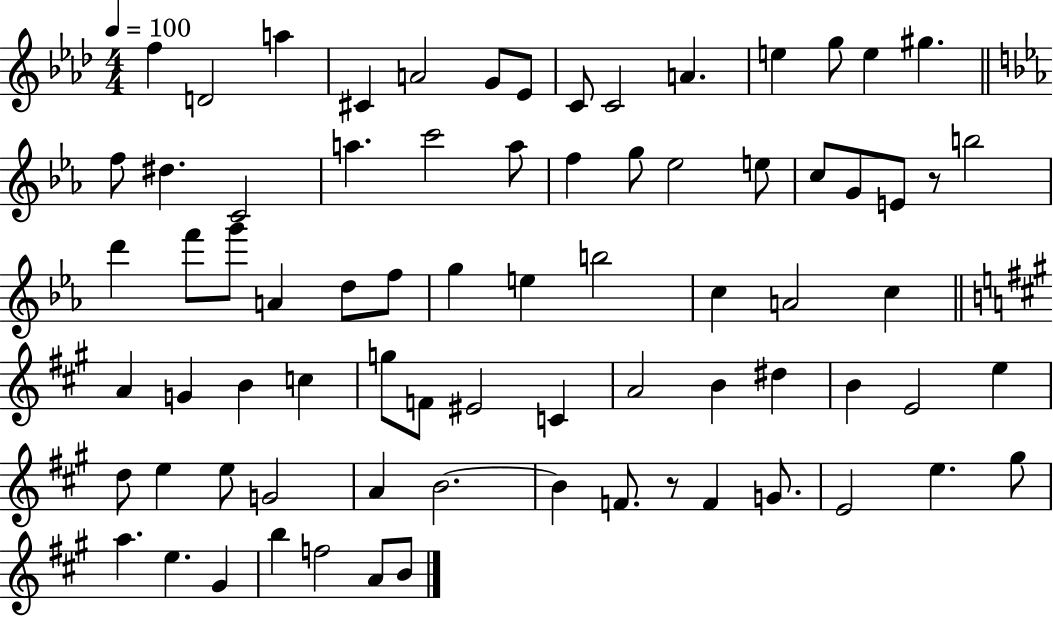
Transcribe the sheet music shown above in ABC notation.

X:1
T:
M:4/4
L:1/8
Q:1/4=100
K:Ab
f2 =D4 =a2 | ^C2 =A4 G E | C C4 =A3 | =e2 g =e2 ^g3 ||
K:Eb
f ^d3 C4 | =a3 c'4 =a | f2 g e4 =e | c G =E z =b4 |
d'2 f' g' =A2 d f | g2 =e2 =b4 | c2 =A4 c2 ||
K:A
A2 =G2 B2 =c2 | =g =F ^E4 =C2 | A4 B2 ^d2 | B2 E4 e2 |
d e2 e =G4 | A2 B6- | B2 =F3/2 z =F2 =G3/2 | E4 e3 g |
a3 e3 G2 | b2 =f4 A B |]